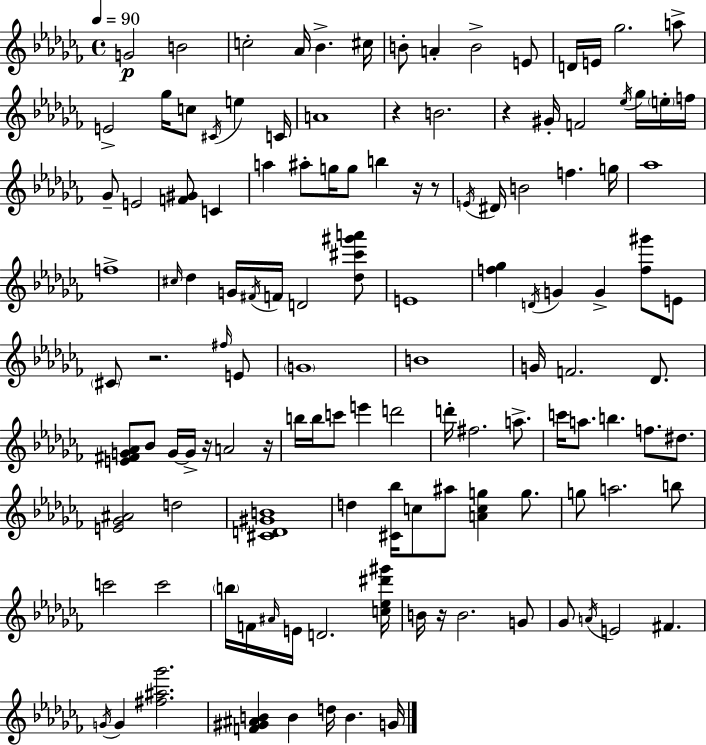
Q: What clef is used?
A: treble